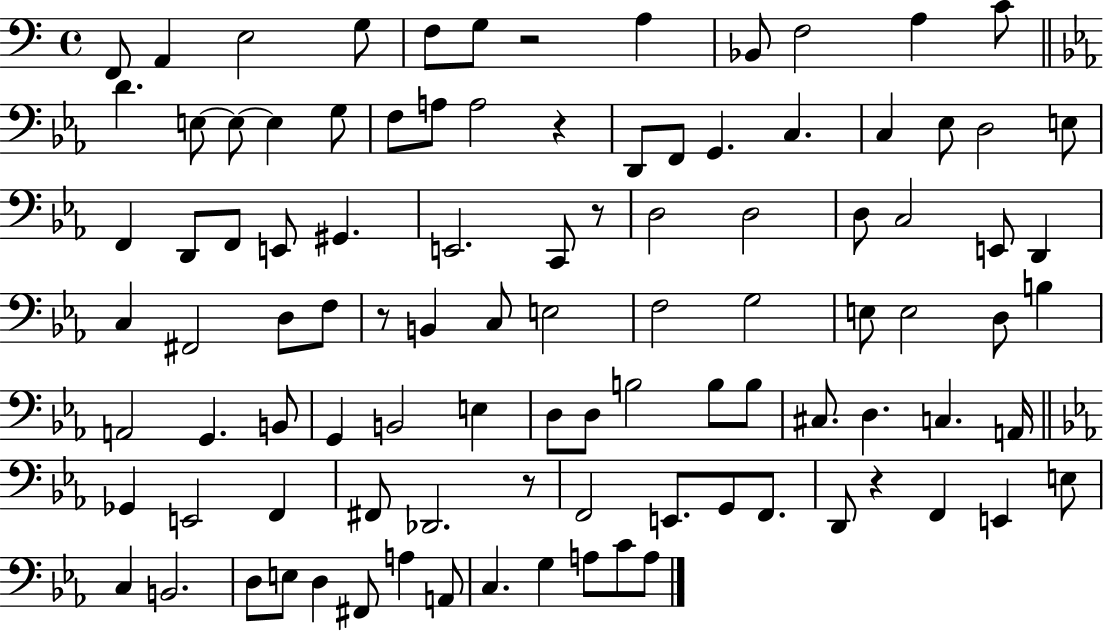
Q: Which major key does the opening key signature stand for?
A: C major